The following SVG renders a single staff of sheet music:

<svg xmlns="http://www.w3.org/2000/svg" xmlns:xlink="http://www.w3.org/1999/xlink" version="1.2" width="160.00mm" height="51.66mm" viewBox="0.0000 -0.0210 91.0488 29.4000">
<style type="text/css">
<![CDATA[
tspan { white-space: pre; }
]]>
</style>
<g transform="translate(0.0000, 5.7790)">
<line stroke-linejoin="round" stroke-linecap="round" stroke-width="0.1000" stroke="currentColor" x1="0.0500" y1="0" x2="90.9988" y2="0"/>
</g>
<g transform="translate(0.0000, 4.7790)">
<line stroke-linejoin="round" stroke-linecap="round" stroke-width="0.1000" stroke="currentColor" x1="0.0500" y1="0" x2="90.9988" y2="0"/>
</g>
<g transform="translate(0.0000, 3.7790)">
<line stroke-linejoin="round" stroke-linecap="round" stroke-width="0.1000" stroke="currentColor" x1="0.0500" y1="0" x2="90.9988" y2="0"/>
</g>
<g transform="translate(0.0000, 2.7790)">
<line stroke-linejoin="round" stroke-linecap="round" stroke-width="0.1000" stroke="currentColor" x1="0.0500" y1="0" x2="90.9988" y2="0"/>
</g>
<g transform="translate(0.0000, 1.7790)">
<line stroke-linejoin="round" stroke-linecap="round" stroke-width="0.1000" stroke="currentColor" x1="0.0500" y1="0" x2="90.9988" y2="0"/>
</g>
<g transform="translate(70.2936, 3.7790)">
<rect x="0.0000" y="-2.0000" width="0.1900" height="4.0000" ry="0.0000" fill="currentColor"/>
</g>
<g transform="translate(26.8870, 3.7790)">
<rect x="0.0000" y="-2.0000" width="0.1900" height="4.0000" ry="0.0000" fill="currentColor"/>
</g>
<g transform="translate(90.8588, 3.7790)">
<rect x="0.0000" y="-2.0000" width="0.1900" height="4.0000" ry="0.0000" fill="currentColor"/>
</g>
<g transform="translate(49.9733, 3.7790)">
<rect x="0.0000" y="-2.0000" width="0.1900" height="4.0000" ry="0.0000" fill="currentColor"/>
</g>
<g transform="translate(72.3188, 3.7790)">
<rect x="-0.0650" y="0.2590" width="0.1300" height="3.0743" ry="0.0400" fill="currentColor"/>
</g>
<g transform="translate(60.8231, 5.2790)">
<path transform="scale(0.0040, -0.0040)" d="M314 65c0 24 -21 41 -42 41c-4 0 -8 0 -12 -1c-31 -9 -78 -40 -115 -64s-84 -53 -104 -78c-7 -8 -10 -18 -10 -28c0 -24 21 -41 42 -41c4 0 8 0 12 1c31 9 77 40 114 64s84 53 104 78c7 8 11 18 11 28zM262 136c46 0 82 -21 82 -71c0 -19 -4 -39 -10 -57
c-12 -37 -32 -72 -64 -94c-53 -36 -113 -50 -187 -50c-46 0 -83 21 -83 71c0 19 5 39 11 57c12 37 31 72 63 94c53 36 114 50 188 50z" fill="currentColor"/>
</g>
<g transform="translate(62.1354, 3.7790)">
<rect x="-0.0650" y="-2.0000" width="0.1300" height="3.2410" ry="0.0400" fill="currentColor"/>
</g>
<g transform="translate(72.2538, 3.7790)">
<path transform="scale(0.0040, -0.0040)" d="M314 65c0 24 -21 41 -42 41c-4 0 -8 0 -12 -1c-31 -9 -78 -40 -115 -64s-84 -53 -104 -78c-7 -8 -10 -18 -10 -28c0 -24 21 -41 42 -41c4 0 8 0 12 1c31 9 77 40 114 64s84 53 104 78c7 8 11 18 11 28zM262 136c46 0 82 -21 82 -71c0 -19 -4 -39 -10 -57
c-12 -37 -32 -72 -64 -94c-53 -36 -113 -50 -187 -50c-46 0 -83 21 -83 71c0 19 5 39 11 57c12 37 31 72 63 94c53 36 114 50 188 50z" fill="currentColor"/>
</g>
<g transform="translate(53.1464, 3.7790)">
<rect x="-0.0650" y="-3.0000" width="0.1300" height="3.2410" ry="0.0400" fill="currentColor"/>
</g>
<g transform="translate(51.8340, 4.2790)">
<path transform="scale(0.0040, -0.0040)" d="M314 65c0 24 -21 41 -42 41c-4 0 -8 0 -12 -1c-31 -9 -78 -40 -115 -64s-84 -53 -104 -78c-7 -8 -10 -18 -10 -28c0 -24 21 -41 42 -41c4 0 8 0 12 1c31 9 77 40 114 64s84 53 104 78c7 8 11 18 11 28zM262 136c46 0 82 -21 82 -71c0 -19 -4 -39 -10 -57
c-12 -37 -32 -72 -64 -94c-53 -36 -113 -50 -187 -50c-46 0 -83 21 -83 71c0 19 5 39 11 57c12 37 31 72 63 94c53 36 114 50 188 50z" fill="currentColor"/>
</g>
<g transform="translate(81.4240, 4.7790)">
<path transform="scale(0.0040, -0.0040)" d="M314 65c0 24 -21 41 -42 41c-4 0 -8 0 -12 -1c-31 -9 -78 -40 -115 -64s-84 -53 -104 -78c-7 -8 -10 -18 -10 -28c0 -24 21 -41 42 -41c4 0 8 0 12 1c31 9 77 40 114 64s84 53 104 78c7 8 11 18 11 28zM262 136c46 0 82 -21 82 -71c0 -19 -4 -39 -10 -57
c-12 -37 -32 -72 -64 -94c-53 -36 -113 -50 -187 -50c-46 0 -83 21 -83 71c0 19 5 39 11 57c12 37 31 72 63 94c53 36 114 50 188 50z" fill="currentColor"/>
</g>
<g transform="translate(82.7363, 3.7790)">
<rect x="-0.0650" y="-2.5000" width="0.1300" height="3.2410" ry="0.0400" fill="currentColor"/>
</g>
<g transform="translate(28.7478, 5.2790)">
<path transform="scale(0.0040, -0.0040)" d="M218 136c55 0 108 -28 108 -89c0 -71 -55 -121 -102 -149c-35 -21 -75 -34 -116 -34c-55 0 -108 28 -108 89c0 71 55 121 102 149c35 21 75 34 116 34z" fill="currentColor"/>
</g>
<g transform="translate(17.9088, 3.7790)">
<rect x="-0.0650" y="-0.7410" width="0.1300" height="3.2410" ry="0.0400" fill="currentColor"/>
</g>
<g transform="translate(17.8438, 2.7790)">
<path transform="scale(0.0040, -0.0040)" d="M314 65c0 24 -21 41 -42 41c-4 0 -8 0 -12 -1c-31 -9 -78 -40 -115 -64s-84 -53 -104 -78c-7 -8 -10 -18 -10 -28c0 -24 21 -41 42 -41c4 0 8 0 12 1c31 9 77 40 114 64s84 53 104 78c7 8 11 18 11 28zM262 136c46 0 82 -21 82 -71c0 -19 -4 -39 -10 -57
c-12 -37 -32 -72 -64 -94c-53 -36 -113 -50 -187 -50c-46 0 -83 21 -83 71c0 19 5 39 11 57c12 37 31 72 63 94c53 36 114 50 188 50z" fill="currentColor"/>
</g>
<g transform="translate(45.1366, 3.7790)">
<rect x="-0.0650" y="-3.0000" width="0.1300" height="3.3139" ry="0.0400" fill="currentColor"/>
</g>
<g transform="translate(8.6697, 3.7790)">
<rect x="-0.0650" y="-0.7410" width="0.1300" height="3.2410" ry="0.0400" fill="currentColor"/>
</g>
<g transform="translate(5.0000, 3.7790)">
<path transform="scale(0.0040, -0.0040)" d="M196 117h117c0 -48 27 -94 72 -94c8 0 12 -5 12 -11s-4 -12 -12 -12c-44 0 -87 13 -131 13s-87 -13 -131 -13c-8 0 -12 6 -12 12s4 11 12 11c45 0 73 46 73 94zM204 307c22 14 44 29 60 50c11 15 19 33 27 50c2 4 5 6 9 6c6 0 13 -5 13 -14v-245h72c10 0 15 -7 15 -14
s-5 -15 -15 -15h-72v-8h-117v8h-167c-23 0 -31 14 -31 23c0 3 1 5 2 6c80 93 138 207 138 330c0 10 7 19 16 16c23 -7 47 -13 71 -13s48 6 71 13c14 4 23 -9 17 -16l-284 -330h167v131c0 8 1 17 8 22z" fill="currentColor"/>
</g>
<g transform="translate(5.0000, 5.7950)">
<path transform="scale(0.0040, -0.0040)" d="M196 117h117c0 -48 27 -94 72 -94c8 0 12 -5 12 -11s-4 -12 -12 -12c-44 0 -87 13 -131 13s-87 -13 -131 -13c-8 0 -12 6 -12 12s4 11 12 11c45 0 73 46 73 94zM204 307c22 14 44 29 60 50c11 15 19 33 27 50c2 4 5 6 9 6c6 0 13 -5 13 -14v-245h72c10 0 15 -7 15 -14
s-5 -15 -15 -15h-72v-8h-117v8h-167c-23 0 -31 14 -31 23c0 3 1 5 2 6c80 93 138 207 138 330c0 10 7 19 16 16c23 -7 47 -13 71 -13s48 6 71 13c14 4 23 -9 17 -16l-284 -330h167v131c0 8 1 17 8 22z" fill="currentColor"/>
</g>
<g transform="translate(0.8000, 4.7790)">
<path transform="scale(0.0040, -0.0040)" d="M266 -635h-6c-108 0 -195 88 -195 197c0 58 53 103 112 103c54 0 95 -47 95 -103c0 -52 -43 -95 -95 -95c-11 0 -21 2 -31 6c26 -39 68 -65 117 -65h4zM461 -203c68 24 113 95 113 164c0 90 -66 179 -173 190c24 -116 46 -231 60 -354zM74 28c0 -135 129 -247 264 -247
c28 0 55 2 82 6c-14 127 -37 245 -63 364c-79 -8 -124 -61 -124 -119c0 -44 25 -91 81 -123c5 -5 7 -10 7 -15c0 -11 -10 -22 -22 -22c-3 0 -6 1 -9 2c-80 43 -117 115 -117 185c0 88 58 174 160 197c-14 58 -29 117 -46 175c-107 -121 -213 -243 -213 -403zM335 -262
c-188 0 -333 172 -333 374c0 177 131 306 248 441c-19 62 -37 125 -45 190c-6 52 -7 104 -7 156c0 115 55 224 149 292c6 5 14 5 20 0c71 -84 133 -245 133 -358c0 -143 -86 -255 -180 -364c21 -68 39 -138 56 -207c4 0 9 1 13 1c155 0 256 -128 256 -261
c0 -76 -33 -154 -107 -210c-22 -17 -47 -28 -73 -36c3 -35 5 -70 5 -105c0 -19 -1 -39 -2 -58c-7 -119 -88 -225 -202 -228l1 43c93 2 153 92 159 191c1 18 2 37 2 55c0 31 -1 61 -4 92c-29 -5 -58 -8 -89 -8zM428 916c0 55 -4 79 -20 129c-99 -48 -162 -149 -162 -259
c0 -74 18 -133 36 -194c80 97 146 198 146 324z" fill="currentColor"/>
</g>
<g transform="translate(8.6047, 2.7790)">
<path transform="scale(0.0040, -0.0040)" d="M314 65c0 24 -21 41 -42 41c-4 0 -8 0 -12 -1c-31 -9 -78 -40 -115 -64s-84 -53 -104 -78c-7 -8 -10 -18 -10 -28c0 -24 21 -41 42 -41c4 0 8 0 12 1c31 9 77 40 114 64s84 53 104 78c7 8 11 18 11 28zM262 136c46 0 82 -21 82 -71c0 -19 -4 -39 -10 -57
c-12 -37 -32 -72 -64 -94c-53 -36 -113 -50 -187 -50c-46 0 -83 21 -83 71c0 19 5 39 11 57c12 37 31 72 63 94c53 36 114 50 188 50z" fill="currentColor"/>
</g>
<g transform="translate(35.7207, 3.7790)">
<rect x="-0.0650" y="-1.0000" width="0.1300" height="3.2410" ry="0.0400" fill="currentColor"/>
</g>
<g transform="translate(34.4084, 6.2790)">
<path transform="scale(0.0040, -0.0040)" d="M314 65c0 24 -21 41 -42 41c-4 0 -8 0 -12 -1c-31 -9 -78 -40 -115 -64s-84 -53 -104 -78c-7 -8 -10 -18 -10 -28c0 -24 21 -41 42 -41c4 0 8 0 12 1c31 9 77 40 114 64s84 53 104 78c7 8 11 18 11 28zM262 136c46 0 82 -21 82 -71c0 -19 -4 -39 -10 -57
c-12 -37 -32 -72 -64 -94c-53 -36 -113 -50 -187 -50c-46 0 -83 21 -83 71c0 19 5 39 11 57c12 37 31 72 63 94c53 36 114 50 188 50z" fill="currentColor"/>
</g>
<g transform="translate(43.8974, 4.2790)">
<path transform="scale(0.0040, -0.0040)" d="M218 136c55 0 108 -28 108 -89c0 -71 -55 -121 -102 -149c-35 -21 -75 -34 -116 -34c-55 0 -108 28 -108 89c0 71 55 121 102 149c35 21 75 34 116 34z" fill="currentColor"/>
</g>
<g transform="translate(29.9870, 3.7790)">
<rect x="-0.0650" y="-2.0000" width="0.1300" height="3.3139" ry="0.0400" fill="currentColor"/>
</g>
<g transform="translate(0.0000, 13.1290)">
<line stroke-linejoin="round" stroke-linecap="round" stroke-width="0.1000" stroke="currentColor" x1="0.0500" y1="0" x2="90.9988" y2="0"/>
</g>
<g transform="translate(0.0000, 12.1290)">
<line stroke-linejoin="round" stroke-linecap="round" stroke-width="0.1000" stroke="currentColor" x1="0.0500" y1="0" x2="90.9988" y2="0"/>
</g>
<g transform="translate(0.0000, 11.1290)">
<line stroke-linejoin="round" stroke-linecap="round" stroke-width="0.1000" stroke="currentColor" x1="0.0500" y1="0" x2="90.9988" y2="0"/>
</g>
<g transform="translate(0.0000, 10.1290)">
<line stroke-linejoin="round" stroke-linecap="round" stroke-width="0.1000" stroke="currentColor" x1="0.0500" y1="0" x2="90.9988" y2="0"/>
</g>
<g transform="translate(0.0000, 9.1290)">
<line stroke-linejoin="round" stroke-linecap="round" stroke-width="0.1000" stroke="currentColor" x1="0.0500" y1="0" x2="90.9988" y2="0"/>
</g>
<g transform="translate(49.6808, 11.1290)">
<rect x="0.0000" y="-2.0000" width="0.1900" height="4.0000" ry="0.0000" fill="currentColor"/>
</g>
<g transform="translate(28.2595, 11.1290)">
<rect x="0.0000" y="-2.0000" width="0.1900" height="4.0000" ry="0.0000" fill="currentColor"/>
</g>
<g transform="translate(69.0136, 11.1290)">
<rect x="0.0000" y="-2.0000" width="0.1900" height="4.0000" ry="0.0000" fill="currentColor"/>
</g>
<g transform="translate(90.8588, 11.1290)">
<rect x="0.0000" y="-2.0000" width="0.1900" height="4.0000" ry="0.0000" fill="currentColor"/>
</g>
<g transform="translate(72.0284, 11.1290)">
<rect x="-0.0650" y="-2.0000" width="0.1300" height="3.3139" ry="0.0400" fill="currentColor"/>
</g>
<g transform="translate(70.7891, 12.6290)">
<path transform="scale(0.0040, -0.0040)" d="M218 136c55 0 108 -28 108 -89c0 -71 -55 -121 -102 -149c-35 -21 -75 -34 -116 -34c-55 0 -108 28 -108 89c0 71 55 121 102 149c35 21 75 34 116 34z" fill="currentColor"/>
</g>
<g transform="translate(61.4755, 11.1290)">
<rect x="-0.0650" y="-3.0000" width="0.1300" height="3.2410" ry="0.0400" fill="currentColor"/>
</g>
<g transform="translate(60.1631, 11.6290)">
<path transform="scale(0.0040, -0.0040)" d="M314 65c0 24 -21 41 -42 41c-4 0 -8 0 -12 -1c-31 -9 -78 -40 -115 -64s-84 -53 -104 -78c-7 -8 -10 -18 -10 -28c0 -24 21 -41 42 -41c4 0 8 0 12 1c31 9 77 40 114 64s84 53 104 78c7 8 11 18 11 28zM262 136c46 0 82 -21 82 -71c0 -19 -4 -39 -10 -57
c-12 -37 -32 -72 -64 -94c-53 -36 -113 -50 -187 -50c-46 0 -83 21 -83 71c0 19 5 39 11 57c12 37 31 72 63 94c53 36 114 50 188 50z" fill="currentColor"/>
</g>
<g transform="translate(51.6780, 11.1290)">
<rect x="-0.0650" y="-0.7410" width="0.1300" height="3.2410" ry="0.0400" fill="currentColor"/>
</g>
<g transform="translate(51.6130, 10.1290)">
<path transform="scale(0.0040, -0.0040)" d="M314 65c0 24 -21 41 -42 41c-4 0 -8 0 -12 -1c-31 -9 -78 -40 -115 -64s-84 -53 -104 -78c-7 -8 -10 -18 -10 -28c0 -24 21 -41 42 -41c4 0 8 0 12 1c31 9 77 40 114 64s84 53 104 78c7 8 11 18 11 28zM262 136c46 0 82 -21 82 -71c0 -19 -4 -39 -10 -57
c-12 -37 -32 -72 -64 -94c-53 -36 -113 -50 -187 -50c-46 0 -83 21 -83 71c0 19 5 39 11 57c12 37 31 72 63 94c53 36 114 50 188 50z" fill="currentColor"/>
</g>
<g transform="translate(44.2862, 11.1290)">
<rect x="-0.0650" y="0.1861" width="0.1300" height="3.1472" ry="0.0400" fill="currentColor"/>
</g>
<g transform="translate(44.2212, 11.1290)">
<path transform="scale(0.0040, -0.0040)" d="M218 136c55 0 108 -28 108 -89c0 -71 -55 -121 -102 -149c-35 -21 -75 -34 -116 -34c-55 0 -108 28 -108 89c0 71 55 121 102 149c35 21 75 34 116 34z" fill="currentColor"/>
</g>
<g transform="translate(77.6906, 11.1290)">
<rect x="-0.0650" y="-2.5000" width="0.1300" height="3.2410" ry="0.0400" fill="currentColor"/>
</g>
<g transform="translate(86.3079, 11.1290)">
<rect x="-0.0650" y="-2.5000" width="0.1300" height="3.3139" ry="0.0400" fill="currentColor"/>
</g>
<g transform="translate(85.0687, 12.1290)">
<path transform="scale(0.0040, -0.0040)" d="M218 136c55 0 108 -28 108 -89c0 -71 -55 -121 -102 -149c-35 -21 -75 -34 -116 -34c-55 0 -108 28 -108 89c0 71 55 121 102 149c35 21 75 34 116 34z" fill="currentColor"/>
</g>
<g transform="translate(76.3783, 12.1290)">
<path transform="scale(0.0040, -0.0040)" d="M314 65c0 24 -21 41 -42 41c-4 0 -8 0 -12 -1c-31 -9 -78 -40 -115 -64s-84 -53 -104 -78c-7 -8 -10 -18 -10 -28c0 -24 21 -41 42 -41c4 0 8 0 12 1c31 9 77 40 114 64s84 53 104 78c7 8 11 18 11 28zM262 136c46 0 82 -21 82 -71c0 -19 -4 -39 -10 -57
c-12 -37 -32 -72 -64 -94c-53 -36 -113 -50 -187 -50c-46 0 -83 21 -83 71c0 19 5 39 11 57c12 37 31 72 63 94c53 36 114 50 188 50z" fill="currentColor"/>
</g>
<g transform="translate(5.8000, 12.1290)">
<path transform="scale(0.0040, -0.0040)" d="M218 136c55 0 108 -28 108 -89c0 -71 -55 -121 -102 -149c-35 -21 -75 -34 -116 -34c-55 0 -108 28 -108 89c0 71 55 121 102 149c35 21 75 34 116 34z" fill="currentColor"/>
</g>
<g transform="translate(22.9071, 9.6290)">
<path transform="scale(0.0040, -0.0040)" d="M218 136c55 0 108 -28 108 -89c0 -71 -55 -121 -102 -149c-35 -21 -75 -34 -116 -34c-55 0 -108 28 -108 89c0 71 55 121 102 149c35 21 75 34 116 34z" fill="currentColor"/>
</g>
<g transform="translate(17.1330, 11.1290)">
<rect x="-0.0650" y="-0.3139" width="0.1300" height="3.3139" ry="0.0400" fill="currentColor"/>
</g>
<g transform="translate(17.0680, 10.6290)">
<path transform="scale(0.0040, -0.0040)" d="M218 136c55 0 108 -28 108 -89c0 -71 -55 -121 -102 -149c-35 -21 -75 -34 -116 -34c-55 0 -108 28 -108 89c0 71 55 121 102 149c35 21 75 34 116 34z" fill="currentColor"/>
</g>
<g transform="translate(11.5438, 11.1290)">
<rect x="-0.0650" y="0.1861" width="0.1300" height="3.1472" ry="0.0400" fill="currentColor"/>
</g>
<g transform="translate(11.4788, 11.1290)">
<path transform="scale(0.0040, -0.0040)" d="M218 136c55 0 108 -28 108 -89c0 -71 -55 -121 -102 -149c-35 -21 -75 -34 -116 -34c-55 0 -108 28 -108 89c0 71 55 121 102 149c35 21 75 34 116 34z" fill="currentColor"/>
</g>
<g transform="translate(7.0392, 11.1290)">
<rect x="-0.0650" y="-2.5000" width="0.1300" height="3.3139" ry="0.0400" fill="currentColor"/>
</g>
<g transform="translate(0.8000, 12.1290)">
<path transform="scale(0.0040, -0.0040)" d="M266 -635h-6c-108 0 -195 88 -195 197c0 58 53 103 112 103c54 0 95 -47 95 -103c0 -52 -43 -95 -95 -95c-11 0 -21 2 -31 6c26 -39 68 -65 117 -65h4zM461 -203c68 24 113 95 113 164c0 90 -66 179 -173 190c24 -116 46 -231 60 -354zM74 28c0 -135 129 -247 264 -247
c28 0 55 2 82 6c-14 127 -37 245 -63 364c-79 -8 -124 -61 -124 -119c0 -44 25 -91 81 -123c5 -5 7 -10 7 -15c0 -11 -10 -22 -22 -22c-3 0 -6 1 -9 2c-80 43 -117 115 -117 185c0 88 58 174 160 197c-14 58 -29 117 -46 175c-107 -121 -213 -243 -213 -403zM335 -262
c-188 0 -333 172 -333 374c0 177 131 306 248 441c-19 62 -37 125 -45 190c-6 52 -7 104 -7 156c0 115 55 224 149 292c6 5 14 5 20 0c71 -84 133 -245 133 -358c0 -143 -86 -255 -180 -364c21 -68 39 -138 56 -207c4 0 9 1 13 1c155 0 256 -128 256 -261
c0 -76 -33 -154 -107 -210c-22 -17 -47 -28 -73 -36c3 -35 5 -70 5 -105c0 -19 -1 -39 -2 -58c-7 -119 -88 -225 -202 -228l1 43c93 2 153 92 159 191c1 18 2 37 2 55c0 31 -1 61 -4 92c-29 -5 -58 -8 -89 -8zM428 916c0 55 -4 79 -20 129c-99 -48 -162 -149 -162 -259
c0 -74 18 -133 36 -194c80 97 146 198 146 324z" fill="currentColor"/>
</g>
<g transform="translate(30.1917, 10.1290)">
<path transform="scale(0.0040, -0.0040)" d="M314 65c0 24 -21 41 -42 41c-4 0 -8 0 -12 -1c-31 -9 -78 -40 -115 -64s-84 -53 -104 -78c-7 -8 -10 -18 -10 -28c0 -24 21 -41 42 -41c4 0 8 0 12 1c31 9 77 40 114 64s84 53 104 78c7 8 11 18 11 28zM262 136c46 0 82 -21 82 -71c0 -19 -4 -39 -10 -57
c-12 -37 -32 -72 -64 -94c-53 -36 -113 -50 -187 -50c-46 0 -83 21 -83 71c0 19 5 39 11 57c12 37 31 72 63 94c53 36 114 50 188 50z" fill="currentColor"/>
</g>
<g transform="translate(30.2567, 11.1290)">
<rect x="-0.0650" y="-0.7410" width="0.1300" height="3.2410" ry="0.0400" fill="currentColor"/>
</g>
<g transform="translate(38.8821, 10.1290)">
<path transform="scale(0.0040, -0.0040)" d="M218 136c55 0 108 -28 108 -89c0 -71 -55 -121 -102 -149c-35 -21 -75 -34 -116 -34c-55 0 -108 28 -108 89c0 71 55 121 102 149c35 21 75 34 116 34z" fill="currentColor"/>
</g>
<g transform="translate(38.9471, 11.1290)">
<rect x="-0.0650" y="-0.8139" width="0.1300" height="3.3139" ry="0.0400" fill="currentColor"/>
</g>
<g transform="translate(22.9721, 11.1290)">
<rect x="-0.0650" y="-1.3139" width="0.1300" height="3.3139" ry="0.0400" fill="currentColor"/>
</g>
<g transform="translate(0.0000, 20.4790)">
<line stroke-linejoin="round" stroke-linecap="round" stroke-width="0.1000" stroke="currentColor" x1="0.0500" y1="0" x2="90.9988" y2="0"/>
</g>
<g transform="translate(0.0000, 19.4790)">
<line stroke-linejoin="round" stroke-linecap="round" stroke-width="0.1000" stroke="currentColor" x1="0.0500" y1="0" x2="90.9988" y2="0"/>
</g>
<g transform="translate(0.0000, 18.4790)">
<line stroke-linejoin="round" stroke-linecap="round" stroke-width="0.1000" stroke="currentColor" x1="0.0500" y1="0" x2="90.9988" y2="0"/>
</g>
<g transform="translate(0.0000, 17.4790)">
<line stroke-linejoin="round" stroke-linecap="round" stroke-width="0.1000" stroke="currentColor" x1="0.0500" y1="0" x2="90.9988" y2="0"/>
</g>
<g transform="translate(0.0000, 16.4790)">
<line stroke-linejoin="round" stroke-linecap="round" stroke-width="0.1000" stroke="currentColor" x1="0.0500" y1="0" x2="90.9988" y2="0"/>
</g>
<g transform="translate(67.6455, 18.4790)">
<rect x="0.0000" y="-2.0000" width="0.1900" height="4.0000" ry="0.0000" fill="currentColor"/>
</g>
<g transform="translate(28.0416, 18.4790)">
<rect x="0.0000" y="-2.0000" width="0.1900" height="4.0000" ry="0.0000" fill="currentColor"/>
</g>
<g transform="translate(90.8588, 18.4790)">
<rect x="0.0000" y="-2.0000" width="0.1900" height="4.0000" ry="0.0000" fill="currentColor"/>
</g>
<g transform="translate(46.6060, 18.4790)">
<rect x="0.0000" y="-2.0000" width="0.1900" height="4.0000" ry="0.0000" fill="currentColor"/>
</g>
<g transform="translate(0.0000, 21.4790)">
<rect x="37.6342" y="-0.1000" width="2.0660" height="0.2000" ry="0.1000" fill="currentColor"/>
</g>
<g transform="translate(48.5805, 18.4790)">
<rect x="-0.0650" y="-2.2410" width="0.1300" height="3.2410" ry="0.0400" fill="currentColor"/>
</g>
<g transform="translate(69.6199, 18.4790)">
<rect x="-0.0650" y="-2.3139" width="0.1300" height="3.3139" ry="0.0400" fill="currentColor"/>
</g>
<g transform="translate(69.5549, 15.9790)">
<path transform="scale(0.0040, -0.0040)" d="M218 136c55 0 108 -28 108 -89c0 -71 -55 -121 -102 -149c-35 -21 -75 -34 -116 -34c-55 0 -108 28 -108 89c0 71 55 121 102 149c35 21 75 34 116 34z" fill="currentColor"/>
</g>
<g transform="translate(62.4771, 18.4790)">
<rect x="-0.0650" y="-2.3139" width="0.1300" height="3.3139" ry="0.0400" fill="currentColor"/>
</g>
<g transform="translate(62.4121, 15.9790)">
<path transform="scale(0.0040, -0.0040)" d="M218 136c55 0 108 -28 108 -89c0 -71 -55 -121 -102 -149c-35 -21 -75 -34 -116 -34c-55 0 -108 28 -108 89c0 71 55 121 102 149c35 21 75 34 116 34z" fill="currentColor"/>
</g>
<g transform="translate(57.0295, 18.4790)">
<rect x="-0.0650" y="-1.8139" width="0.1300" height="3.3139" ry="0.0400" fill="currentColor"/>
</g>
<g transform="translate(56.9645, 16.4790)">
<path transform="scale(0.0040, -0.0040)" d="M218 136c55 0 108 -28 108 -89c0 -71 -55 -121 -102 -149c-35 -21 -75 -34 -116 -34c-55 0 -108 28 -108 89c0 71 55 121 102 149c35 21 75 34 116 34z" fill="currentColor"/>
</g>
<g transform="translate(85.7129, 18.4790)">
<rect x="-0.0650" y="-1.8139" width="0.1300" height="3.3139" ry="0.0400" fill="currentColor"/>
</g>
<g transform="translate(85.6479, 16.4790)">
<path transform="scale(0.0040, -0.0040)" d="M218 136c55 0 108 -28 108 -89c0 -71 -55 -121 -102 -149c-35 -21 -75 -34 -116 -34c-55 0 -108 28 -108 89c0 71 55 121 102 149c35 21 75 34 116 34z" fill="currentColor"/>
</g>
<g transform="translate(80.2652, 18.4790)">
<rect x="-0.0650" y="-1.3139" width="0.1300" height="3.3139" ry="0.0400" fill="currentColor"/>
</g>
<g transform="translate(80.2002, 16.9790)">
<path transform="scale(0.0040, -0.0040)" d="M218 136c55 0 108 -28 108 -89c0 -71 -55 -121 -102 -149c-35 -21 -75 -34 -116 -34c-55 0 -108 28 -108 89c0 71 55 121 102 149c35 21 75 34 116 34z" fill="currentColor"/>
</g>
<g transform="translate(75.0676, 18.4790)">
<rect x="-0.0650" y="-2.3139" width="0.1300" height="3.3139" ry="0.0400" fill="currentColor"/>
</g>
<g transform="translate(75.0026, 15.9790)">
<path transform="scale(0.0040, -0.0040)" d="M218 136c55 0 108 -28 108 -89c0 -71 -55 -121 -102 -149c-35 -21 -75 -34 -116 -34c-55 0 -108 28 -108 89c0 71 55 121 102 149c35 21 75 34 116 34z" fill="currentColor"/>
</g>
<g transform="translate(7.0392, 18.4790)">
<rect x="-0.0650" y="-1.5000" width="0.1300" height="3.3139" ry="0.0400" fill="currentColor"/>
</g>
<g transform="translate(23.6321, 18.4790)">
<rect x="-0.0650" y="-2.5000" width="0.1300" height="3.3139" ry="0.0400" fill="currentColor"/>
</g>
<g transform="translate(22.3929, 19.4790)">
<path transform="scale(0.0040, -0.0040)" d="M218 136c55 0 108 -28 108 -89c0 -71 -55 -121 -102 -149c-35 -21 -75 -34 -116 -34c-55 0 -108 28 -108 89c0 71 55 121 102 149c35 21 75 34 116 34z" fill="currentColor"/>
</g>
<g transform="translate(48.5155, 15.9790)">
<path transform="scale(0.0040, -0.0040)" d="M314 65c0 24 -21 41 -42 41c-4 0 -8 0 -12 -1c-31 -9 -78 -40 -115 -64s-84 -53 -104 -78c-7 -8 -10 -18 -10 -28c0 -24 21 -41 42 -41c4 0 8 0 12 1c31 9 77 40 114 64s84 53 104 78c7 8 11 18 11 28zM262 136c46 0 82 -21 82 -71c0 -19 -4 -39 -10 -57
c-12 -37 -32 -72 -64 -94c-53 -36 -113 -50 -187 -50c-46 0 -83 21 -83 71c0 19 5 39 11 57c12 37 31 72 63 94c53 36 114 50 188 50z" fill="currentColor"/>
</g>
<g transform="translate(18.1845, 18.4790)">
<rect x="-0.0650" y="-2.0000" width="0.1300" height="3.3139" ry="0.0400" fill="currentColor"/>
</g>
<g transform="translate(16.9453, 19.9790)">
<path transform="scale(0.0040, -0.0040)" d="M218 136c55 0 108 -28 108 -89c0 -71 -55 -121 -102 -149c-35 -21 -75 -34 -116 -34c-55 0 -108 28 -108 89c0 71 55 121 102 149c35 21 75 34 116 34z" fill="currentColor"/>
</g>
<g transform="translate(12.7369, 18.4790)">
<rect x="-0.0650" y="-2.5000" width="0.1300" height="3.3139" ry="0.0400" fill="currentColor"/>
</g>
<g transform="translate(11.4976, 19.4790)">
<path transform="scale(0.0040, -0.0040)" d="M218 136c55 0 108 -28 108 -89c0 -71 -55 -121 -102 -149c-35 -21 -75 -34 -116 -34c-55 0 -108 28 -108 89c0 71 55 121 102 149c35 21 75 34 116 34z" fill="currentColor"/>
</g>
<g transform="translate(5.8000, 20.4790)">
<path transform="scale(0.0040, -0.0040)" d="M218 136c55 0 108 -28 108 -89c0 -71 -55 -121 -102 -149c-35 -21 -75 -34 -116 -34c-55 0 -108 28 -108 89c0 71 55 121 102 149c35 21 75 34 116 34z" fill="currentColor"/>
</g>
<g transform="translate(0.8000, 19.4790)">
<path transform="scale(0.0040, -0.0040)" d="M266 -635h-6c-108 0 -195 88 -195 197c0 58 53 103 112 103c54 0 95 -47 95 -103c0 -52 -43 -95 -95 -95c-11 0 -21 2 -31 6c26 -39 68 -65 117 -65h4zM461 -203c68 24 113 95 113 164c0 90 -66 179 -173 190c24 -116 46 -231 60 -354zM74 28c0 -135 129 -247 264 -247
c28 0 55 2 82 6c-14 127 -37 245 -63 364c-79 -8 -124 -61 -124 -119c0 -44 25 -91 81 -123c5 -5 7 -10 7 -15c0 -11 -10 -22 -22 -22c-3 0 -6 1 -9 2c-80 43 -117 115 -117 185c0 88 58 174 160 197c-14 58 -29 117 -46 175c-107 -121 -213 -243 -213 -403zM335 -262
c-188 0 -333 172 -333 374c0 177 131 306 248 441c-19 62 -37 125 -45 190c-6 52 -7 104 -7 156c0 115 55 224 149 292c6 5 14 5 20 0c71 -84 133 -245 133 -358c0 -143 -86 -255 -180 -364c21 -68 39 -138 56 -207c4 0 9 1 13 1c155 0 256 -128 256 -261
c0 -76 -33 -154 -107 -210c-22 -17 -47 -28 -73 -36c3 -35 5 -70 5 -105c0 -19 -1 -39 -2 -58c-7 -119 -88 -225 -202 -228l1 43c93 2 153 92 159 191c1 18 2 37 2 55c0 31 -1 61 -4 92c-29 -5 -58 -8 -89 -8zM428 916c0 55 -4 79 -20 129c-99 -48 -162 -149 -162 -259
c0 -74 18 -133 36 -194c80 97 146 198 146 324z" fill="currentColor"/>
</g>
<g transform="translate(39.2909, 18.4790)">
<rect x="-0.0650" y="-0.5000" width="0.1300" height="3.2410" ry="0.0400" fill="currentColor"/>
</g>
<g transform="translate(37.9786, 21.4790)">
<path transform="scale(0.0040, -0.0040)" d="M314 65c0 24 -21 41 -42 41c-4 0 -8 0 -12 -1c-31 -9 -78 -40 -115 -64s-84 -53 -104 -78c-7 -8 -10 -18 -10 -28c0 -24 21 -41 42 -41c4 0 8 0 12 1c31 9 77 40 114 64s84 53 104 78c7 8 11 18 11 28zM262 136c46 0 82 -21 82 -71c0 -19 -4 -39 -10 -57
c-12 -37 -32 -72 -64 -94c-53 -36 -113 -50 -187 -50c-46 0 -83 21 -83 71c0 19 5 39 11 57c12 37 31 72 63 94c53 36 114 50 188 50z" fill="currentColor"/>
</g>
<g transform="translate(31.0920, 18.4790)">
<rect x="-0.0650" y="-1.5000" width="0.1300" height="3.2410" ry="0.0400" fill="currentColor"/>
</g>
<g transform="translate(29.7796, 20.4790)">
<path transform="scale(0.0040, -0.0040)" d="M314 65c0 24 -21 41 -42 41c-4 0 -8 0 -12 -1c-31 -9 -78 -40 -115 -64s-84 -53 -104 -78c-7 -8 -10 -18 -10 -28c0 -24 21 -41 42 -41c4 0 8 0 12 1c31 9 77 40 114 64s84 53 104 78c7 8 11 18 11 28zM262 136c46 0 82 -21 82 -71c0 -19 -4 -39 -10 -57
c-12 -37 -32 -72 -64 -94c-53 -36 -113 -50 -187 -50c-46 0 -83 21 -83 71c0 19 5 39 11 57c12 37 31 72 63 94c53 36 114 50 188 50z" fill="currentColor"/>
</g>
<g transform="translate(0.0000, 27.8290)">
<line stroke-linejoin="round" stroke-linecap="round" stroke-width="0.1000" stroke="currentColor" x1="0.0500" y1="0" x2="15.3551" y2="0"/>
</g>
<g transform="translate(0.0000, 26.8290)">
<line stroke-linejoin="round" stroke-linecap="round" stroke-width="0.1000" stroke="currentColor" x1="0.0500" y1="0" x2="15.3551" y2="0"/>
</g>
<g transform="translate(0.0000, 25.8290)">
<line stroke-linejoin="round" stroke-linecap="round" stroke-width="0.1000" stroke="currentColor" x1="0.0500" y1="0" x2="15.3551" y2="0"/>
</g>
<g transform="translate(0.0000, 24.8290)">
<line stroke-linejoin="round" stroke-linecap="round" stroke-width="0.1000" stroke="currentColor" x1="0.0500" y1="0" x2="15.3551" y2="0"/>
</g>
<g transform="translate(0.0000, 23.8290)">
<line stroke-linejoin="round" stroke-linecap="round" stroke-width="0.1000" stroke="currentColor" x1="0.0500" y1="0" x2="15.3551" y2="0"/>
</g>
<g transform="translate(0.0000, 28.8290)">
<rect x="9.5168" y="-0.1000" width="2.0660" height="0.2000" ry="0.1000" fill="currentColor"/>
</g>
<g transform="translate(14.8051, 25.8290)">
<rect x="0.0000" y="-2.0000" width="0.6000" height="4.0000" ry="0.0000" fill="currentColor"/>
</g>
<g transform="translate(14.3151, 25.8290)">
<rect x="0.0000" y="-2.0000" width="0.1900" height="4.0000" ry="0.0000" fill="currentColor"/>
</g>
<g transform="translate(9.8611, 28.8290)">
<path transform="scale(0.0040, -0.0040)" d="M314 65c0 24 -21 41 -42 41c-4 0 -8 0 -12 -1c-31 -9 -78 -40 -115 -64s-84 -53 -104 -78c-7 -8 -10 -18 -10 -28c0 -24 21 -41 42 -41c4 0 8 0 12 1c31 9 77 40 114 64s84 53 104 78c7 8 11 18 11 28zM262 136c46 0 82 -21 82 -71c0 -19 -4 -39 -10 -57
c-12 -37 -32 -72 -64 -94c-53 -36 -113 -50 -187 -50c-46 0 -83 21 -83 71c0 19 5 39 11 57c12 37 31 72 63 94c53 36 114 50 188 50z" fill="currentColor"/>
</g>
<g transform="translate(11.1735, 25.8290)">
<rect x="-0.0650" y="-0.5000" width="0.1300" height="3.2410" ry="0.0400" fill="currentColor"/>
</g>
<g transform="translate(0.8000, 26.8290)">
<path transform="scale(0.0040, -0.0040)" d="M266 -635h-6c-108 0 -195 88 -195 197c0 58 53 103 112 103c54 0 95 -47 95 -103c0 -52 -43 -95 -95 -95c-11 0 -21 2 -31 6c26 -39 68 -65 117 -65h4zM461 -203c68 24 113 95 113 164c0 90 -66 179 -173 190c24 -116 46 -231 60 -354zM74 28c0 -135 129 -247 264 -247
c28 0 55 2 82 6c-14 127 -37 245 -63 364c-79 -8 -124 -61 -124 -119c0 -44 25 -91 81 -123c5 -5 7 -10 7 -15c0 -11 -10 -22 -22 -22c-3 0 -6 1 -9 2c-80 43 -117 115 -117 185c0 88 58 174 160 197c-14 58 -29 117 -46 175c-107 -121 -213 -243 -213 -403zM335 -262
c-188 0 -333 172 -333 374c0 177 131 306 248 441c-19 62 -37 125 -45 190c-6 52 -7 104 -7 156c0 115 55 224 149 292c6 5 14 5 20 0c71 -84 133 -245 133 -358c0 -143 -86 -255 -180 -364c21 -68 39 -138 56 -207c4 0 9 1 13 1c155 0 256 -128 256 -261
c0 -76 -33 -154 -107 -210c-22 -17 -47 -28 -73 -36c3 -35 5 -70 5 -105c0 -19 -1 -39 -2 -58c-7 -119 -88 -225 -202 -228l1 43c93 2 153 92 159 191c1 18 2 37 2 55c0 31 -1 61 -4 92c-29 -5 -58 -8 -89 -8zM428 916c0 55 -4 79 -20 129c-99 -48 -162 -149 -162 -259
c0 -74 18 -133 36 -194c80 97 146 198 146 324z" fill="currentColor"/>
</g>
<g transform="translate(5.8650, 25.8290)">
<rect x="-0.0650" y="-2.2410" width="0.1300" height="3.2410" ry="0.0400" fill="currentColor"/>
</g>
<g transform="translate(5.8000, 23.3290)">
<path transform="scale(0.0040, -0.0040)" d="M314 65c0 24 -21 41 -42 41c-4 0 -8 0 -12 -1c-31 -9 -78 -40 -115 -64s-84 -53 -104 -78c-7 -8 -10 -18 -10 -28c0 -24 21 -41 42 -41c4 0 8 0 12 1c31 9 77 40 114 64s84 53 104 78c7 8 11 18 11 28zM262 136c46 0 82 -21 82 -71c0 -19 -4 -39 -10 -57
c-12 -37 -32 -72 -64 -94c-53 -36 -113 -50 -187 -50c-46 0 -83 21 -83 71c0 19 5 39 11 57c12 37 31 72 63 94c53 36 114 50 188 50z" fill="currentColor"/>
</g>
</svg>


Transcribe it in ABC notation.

X:1
T:
M:4/4
L:1/8
K:C
d4 d4 | F2 D4 A2 | A4 F4 | B4 G4 |
G2 B2 c2 e2 | d4 d2 B2 | d4 A4 | F2 G4 G2 |
E2 G2 F2 G2 | E4 C4 | g4 f2 g2 | g2 g2 e2 f2 |
g4 C4 |]